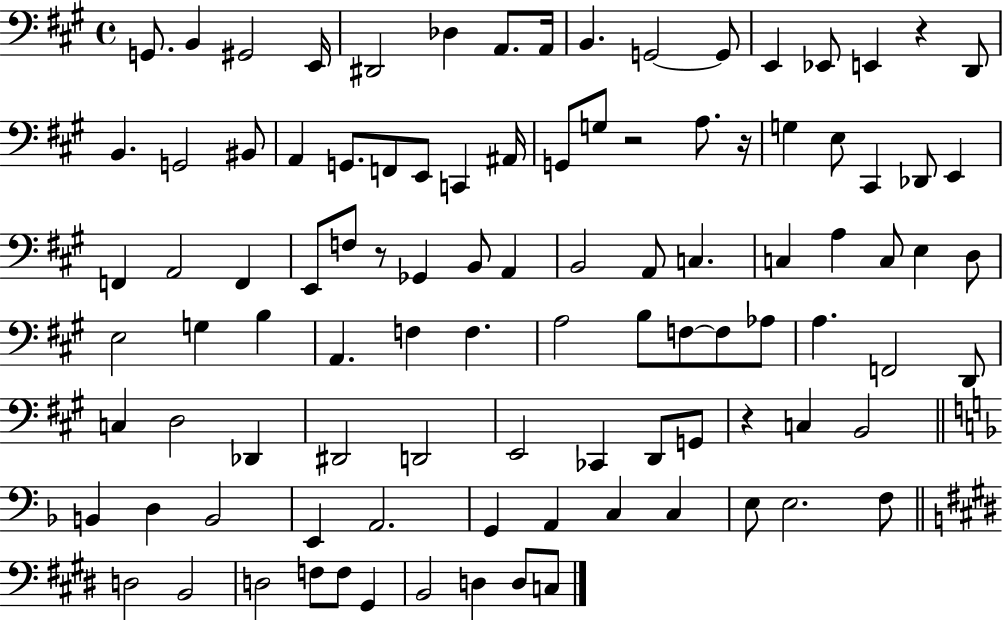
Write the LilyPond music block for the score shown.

{
  \clef bass
  \time 4/4
  \defaultTimeSignature
  \key a \major
  g,8. b,4 gis,2 e,16 | dis,2 des4 a,8. a,16 | b,4. g,2~ g,8 | e,4 ees,8 e,4 r4 d,8 | \break b,4. g,2 bis,8 | a,4 g,8. f,8 e,8 c,4 ais,16 | g,8 g8 r2 a8. r16 | g4 e8 cis,4 des,8 e,4 | \break f,4 a,2 f,4 | e,8 f8 r8 ges,4 b,8 a,4 | b,2 a,8 c4. | c4 a4 c8 e4 d8 | \break e2 g4 b4 | a,4. f4 f4. | a2 b8 f8~ f8 aes8 | a4. f,2 d,8 | \break c4 d2 des,4 | dis,2 d,2 | e,2 ces,4 d,8 g,8 | r4 c4 b,2 | \break \bar "||" \break \key f \major b,4 d4 b,2 | e,4 a,2. | g,4 a,4 c4 c4 | e8 e2. f8 | \break \bar "||" \break \key e \major d2 b,2 | d2 f8 f8 gis,4 | b,2 d4 d8 c8 | \bar "|."
}